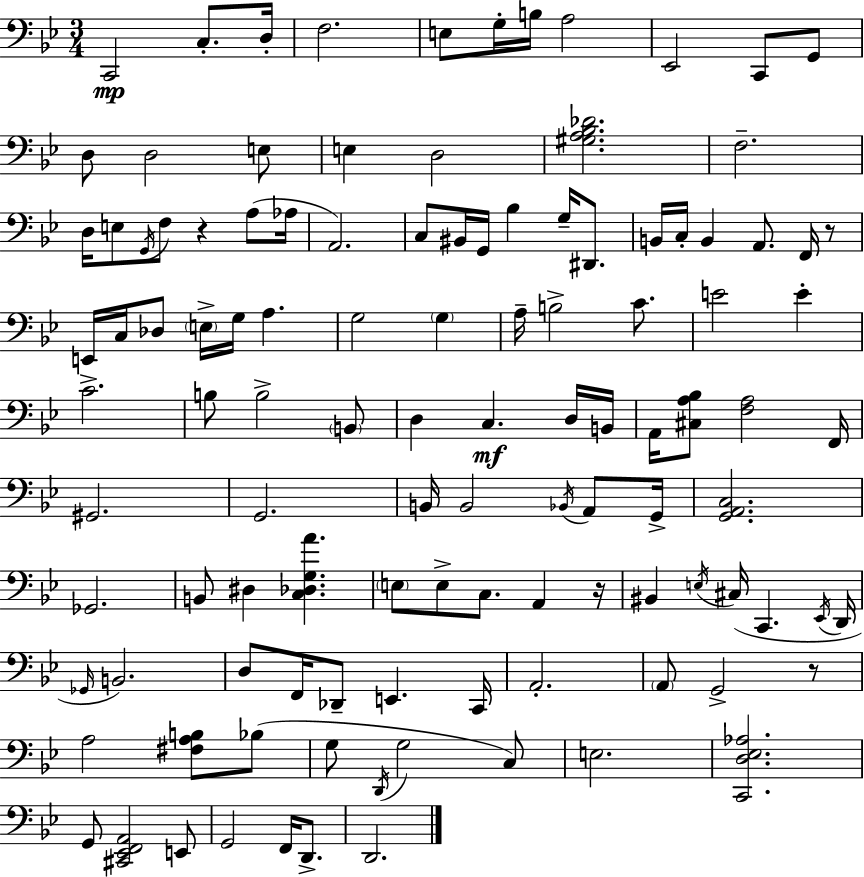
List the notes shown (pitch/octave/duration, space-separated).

C2/h C3/e. D3/s F3/h. E3/e G3/s B3/s A3/h Eb2/h C2/e G2/e D3/e D3/h E3/e E3/q D3/h [G#3,A3,Bb3,Db4]/h. F3/h. D3/s E3/e {G2/s} F3/e R/q A3/e Ab3/s A2/h. C3/e B#2/s G2/s Bb3/q G3/s D#2/e. B2/s C3/s B2/q A2/e. F2/s R/e E2/s C3/s Db3/e E3/s G3/s A3/q. G3/h G3/q A3/s B3/h C4/e. E4/h E4/q C4/h. B3/e B3/h B2/e D3/q C3/q. D3/s B2/s A2/s [C#3,A3,Bb3]/e [F3,A3]/h F2/s G#2/h. G2/h. B2/s B2/h {Bb2/s} A2/e G2/s [G2,A2,C3]/h. Gb2/h. B2/e D#3/q [C3,Db3,G3,A4]/q. E3/e E3/e C3/e. A2/q R/s B#2/q {E3/s} C#3/s C2/q. {Eb2/s} D2/s {Gb2/s} B2/h. D3/e F2/s Db2/e E2/q. C2/s A2/h. A2/e G2/h R/e A3/h [F#3,A3,B3]/e Bb3/e G3/e {D2/s} G3/h C3/e E3/h. [C2,D3,Eb3,Ab3]/h. G2/e [C#2,Eb2,F2,A2]/h E2/e G2/h F2/s D2/e. D2/h.